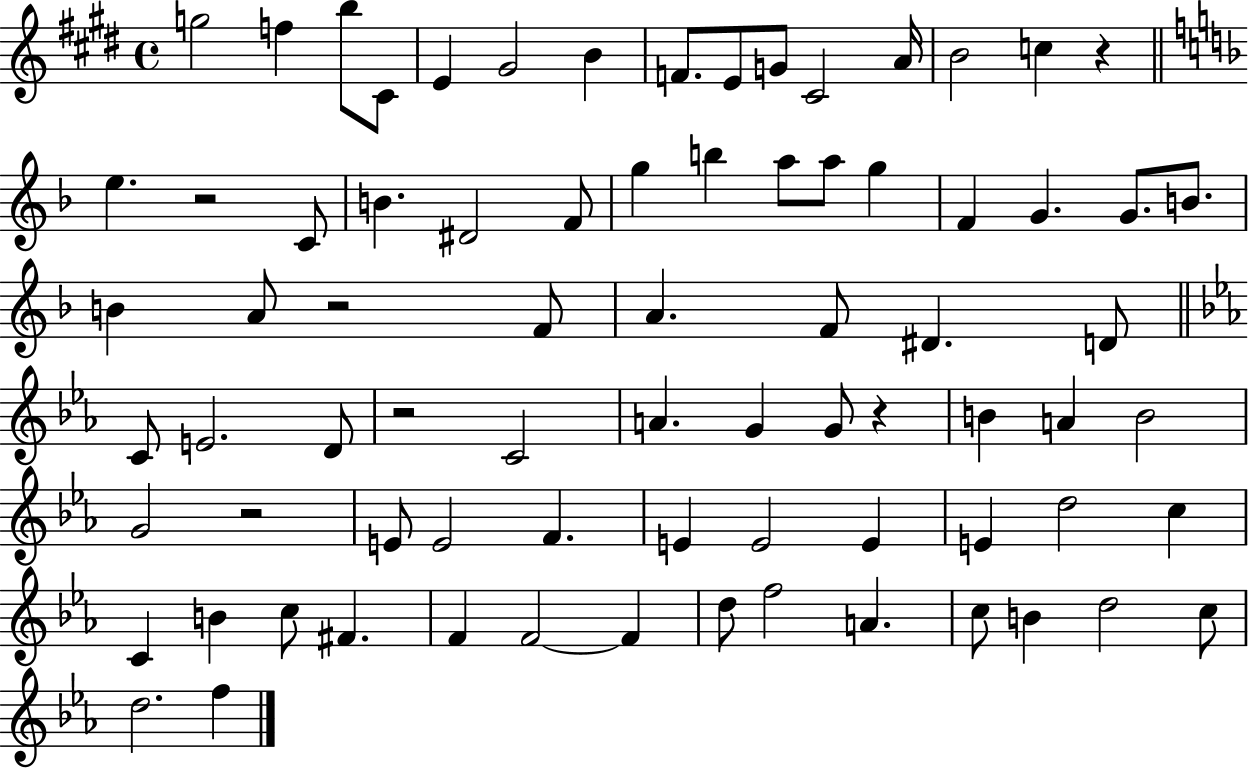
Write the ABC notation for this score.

X:1
T:
M:C
L:1/8
K:E
=g4 =f2 b C | E2 G4 B2 | =F3/2 E =G C4 A/2 | B4 =c2 z2 ||
K:F
e3 z4 C | =B3 ^D4 F | g2 =b2 a a g2 | F2 G3 G3/2 =B3/2 |
=B2 A z4 F | A3 F ^D3 =D ||
K:Eb
C =E6 D | z4 C4 | =A3 G2 G z2 | =B2 =A2 =B4 |
G4 z4 | =E =E4 F3 | =E2 =E4 =E2 | =E2 d4 c2 |
C2 =B2 c ^F3 | F2 F4- F2 | d f4 =A3 | c =B2 d4 c |
d6 f2 |]